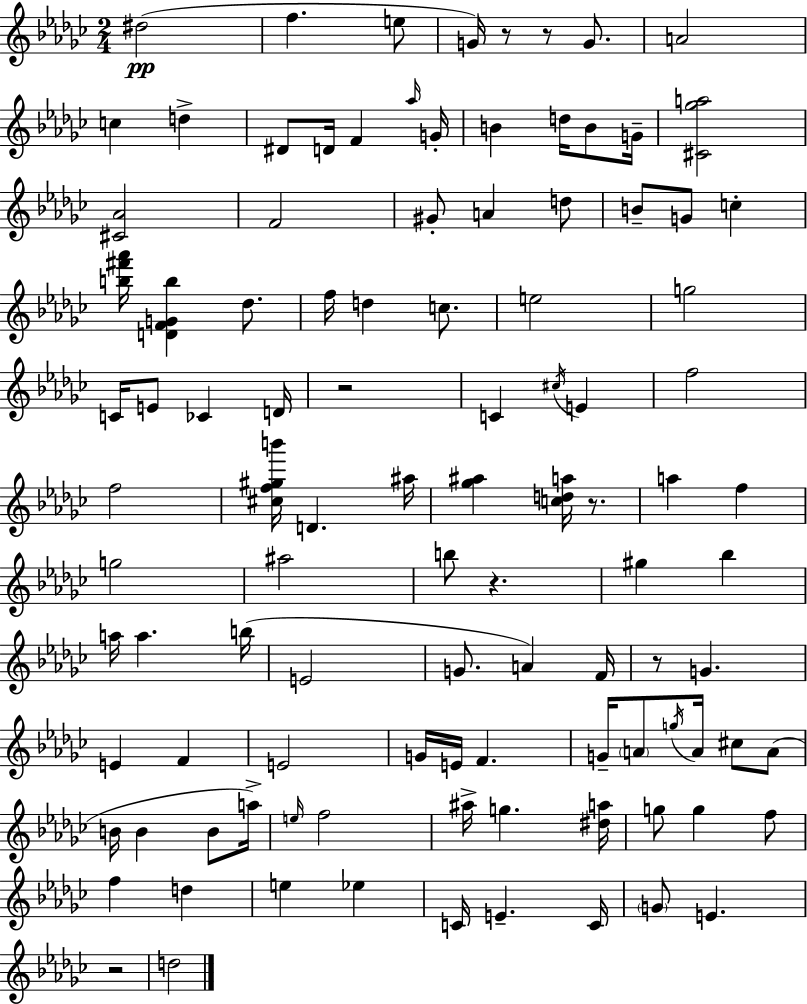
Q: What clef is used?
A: treble